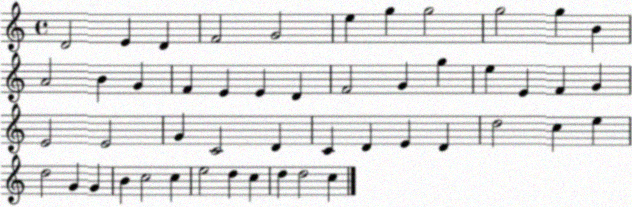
X:1
T:
M:C
L:1/8
K:C
D4 E2 D2 | F4 G4 | e2 g2 g4 | g4 g2 B2 |
A4 B2 G2 | F2 E2 E2 D2 | F4 G2 g2 | e2 E2 F2 G2 |
E4 E4 | G2 C4 D2 | C2 D2 E2 D2 | d4 c2 e2 |
d4 G2 G2 | B2 c4 c2 | e4 d2 c2 | d2 d4 c2 |]